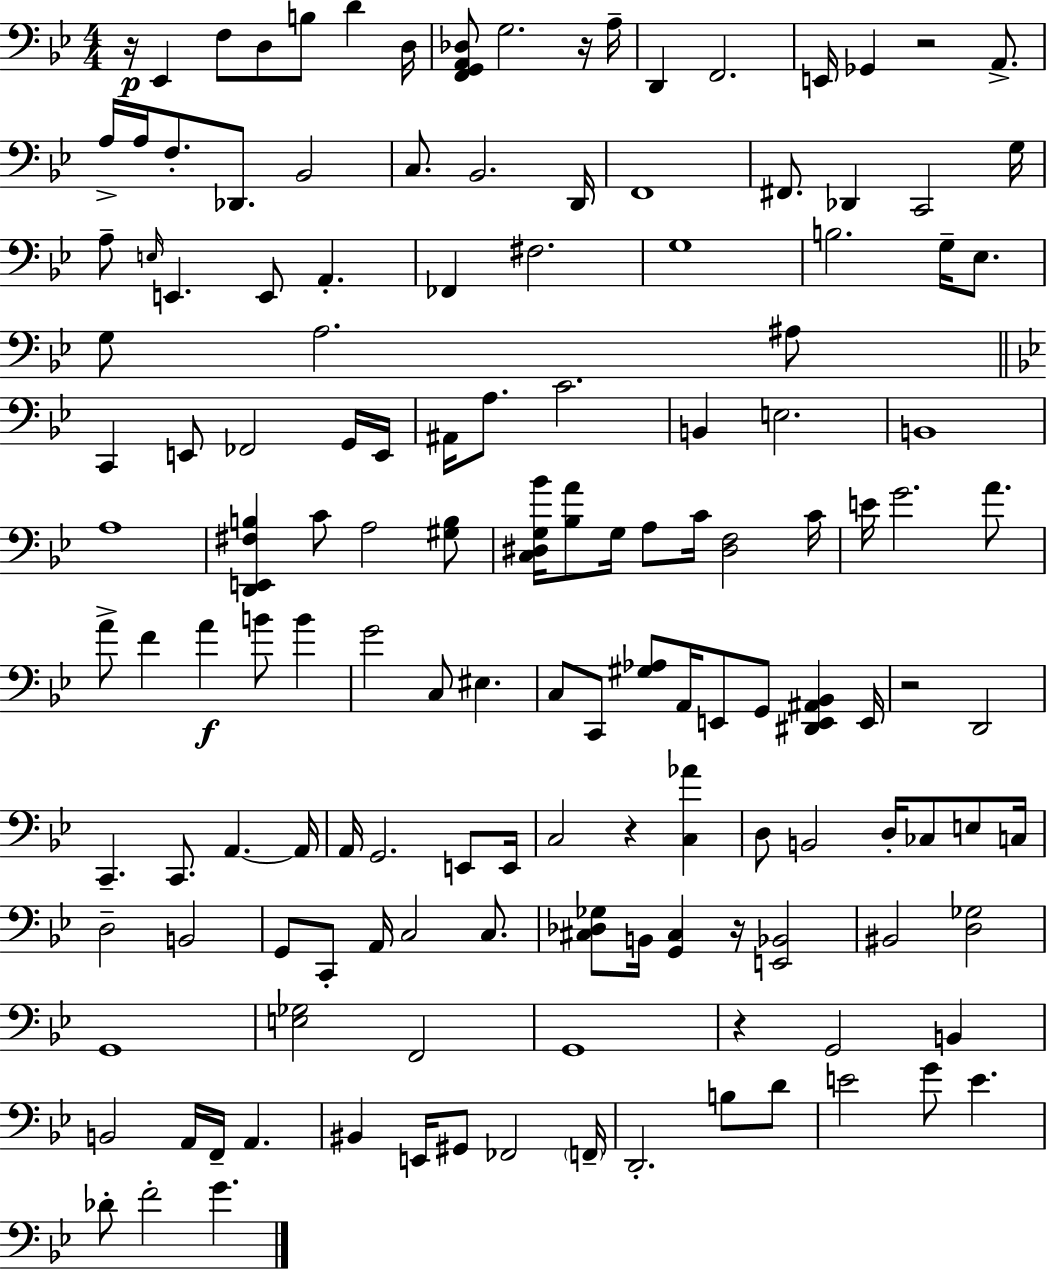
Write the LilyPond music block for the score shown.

{
  \clef bass
  \numericTimeSignature
  \time 4/4
  \key g \minor
  r16\p ees,4 f8 d8 b8 d'4 d16 | <f, g, a, des>8 g2. r16 a16-- | d,4 f,2. | e,16 ges,4 r2 a,8.-> | \break a16-> a16 f8.-. des,8. bes,2 | c8. bes,2. d,16 | f,1 | fis,8. des,4 c,2 g16 | \break a8-- \grace { e16 } e,4. e,8 a,4.-. | fes,4 fis2. | g1 | b2. g16-- ees8. | \break g8 a2. ais8 | \bar "||" \break \key bes \major c,4 e,8 fes,2 g,16 e,16 | ais,16 a8. c'2. | b,4 e2. | b,1 | \break a1 | <d, e, fis b>4 c'8 a2 <gis b>8 | <c dis g bes'>16 <bes a'>8 g16 a8 c'16 <dis f>2 c'16 | e'16 g'2. a'8. | \break a'8-> f'4 a'4\f b'8 b'4 | g'2 c8 eis4. | c8 c,8 <gis aes>8 a,16 e,8 g,8 <dis, e, ais, bes,>4 e,16 | r2 d,2 | \break c,4.-- c,8. a,4.~ a,16 | a,16 g,2. e,8 e,16 | c2 r4 <c aes'>4 | d8 b,2 d16-. ces8 e8 c16 | \break d2-- b,2 | g,8 c,8-. a,16 c2 c8. | <cis des ges>8 b,16 <g, cis>4 r16 <e, bes,>2 | bis,2 <d ges>2 | \break g,1 | <e ges>2 f,2 | g,1 | r4 g,2 b,4 | \break b,2 a,16 f,16-- a,4. | bis,4 e,16 gis,8 fes,2 \parenthesize f,16-- | d,2.-. b8 d'8 | e'2 g'8 e'4. | \break des'8-. f'2-. g'4. | \bar "|."
}